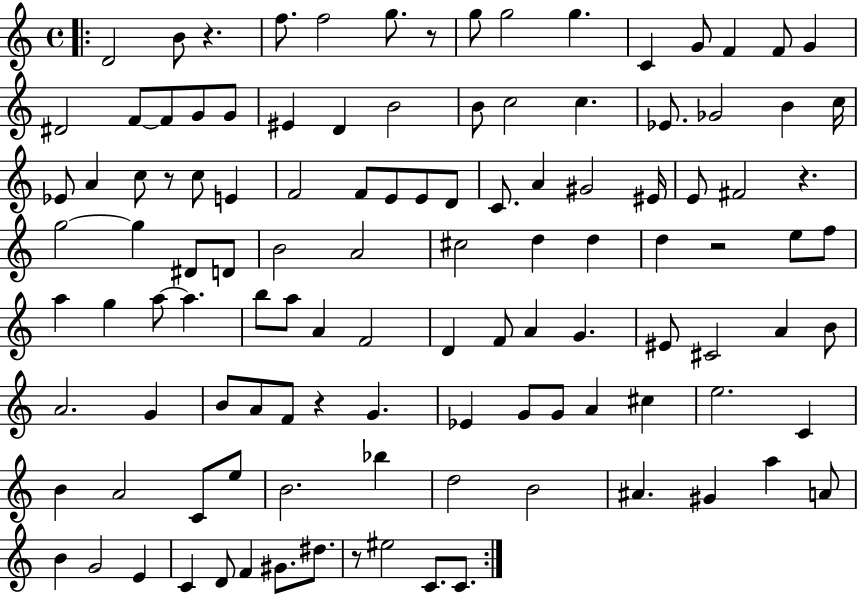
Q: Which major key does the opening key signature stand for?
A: C major